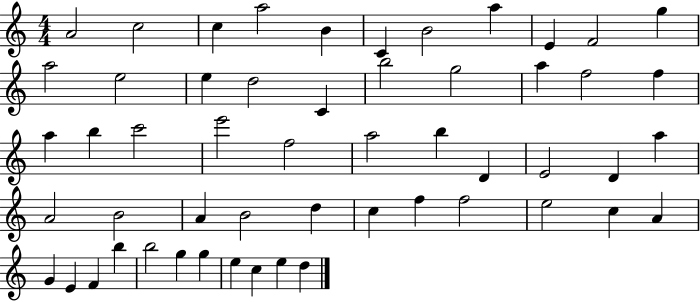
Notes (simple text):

A4/h C5/h C5/q A5/h B4/q C4/q B4/h A5/q E4/q F4/h G5/q A5/h E5/h E5/q D5/h C4/q B5/h G5/h A5/q F5/h F5/q A5/q B5/q C6/h E6/h F5/h A5/h B5/q D4/q E4/h D4/q A5/q A4/h B4/h A4/q B4/h D5/q C5/q F5/q F5/h E5/h C5/q A4/q G4/q E4/q F4/q B5/q B5/h G5/q G5/q E5/q C5/q E5/q D5/q